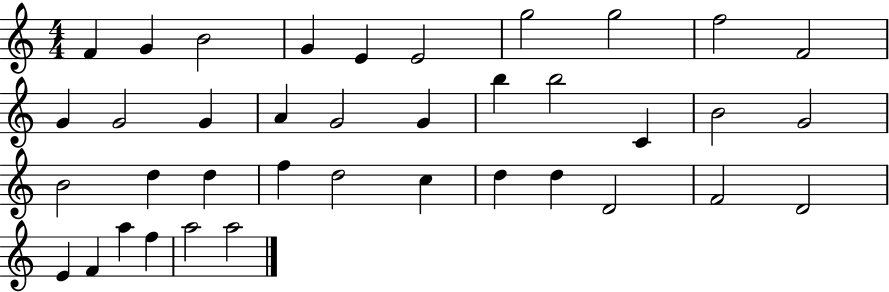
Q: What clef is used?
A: treble